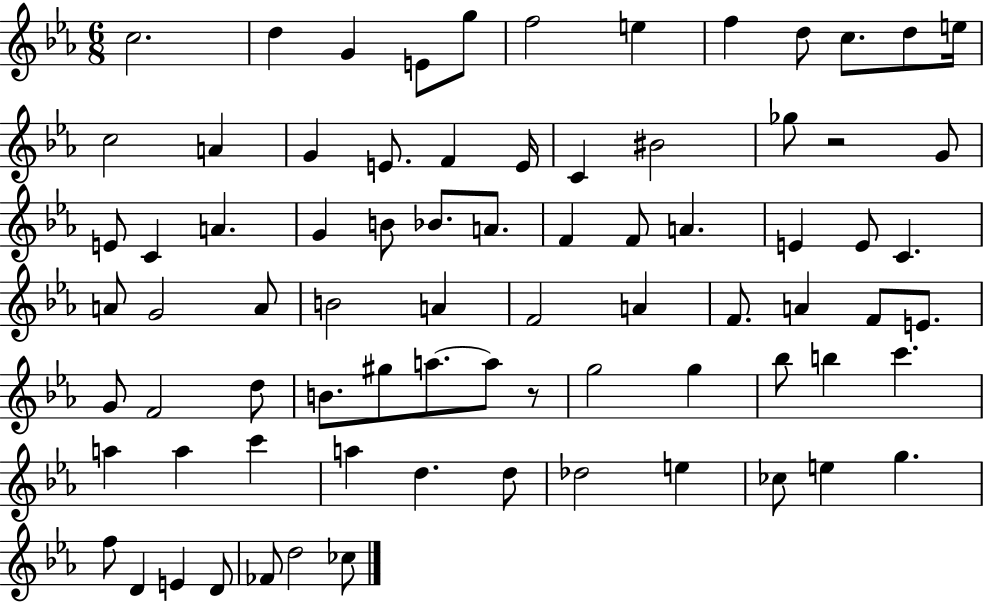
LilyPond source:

{
  \clef treble
  \numericTimeSignature
  \time 6/8
  \key ees \major
  c''2. | d''4 g'4 e'8 g''8 | f''2 e''4 | f''4 d''8 c''8. d''8 e''16 | \break c''2 a'4 | g'4 e'8. f'4 e'16 | c'4 bis'2 | ges''8 r2 g'8 | \break e'8 c'4 a'4. | g'4 b'8 bes'8. a'8. | f'4 f'8 a'4. | e'4 e'8 c'4. | \break a'8 g'2 a'8 | b'2 a'4 | f'2 a'4 | f'8. a'4 f'8 e'8. | \break g'8 f'2 d''8 | b'8. gis''8 a''8.~ a''8 r8 | g''2 g''4 | bes''8 b''4 c'''4. | \break a''4 a''4 c'''4 | a''4 d''4. d''8 | des''2 e''4 | ces''8 e''4 g''4. | \break f''8 d'4 e'4 d'8 | fes'8 d''2 ces''8 | \bar "|."
}